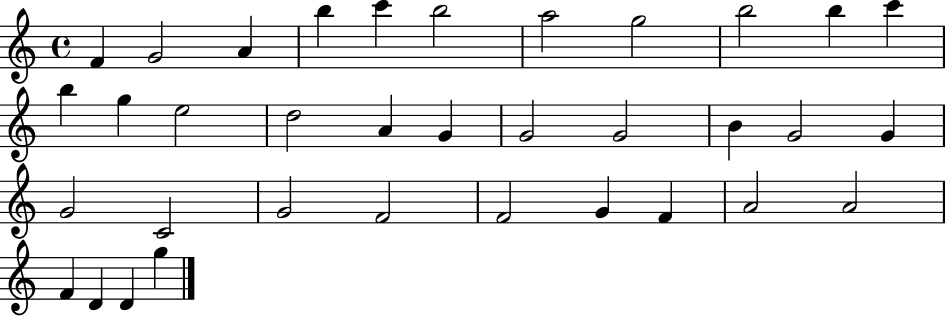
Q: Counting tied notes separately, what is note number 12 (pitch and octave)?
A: B5